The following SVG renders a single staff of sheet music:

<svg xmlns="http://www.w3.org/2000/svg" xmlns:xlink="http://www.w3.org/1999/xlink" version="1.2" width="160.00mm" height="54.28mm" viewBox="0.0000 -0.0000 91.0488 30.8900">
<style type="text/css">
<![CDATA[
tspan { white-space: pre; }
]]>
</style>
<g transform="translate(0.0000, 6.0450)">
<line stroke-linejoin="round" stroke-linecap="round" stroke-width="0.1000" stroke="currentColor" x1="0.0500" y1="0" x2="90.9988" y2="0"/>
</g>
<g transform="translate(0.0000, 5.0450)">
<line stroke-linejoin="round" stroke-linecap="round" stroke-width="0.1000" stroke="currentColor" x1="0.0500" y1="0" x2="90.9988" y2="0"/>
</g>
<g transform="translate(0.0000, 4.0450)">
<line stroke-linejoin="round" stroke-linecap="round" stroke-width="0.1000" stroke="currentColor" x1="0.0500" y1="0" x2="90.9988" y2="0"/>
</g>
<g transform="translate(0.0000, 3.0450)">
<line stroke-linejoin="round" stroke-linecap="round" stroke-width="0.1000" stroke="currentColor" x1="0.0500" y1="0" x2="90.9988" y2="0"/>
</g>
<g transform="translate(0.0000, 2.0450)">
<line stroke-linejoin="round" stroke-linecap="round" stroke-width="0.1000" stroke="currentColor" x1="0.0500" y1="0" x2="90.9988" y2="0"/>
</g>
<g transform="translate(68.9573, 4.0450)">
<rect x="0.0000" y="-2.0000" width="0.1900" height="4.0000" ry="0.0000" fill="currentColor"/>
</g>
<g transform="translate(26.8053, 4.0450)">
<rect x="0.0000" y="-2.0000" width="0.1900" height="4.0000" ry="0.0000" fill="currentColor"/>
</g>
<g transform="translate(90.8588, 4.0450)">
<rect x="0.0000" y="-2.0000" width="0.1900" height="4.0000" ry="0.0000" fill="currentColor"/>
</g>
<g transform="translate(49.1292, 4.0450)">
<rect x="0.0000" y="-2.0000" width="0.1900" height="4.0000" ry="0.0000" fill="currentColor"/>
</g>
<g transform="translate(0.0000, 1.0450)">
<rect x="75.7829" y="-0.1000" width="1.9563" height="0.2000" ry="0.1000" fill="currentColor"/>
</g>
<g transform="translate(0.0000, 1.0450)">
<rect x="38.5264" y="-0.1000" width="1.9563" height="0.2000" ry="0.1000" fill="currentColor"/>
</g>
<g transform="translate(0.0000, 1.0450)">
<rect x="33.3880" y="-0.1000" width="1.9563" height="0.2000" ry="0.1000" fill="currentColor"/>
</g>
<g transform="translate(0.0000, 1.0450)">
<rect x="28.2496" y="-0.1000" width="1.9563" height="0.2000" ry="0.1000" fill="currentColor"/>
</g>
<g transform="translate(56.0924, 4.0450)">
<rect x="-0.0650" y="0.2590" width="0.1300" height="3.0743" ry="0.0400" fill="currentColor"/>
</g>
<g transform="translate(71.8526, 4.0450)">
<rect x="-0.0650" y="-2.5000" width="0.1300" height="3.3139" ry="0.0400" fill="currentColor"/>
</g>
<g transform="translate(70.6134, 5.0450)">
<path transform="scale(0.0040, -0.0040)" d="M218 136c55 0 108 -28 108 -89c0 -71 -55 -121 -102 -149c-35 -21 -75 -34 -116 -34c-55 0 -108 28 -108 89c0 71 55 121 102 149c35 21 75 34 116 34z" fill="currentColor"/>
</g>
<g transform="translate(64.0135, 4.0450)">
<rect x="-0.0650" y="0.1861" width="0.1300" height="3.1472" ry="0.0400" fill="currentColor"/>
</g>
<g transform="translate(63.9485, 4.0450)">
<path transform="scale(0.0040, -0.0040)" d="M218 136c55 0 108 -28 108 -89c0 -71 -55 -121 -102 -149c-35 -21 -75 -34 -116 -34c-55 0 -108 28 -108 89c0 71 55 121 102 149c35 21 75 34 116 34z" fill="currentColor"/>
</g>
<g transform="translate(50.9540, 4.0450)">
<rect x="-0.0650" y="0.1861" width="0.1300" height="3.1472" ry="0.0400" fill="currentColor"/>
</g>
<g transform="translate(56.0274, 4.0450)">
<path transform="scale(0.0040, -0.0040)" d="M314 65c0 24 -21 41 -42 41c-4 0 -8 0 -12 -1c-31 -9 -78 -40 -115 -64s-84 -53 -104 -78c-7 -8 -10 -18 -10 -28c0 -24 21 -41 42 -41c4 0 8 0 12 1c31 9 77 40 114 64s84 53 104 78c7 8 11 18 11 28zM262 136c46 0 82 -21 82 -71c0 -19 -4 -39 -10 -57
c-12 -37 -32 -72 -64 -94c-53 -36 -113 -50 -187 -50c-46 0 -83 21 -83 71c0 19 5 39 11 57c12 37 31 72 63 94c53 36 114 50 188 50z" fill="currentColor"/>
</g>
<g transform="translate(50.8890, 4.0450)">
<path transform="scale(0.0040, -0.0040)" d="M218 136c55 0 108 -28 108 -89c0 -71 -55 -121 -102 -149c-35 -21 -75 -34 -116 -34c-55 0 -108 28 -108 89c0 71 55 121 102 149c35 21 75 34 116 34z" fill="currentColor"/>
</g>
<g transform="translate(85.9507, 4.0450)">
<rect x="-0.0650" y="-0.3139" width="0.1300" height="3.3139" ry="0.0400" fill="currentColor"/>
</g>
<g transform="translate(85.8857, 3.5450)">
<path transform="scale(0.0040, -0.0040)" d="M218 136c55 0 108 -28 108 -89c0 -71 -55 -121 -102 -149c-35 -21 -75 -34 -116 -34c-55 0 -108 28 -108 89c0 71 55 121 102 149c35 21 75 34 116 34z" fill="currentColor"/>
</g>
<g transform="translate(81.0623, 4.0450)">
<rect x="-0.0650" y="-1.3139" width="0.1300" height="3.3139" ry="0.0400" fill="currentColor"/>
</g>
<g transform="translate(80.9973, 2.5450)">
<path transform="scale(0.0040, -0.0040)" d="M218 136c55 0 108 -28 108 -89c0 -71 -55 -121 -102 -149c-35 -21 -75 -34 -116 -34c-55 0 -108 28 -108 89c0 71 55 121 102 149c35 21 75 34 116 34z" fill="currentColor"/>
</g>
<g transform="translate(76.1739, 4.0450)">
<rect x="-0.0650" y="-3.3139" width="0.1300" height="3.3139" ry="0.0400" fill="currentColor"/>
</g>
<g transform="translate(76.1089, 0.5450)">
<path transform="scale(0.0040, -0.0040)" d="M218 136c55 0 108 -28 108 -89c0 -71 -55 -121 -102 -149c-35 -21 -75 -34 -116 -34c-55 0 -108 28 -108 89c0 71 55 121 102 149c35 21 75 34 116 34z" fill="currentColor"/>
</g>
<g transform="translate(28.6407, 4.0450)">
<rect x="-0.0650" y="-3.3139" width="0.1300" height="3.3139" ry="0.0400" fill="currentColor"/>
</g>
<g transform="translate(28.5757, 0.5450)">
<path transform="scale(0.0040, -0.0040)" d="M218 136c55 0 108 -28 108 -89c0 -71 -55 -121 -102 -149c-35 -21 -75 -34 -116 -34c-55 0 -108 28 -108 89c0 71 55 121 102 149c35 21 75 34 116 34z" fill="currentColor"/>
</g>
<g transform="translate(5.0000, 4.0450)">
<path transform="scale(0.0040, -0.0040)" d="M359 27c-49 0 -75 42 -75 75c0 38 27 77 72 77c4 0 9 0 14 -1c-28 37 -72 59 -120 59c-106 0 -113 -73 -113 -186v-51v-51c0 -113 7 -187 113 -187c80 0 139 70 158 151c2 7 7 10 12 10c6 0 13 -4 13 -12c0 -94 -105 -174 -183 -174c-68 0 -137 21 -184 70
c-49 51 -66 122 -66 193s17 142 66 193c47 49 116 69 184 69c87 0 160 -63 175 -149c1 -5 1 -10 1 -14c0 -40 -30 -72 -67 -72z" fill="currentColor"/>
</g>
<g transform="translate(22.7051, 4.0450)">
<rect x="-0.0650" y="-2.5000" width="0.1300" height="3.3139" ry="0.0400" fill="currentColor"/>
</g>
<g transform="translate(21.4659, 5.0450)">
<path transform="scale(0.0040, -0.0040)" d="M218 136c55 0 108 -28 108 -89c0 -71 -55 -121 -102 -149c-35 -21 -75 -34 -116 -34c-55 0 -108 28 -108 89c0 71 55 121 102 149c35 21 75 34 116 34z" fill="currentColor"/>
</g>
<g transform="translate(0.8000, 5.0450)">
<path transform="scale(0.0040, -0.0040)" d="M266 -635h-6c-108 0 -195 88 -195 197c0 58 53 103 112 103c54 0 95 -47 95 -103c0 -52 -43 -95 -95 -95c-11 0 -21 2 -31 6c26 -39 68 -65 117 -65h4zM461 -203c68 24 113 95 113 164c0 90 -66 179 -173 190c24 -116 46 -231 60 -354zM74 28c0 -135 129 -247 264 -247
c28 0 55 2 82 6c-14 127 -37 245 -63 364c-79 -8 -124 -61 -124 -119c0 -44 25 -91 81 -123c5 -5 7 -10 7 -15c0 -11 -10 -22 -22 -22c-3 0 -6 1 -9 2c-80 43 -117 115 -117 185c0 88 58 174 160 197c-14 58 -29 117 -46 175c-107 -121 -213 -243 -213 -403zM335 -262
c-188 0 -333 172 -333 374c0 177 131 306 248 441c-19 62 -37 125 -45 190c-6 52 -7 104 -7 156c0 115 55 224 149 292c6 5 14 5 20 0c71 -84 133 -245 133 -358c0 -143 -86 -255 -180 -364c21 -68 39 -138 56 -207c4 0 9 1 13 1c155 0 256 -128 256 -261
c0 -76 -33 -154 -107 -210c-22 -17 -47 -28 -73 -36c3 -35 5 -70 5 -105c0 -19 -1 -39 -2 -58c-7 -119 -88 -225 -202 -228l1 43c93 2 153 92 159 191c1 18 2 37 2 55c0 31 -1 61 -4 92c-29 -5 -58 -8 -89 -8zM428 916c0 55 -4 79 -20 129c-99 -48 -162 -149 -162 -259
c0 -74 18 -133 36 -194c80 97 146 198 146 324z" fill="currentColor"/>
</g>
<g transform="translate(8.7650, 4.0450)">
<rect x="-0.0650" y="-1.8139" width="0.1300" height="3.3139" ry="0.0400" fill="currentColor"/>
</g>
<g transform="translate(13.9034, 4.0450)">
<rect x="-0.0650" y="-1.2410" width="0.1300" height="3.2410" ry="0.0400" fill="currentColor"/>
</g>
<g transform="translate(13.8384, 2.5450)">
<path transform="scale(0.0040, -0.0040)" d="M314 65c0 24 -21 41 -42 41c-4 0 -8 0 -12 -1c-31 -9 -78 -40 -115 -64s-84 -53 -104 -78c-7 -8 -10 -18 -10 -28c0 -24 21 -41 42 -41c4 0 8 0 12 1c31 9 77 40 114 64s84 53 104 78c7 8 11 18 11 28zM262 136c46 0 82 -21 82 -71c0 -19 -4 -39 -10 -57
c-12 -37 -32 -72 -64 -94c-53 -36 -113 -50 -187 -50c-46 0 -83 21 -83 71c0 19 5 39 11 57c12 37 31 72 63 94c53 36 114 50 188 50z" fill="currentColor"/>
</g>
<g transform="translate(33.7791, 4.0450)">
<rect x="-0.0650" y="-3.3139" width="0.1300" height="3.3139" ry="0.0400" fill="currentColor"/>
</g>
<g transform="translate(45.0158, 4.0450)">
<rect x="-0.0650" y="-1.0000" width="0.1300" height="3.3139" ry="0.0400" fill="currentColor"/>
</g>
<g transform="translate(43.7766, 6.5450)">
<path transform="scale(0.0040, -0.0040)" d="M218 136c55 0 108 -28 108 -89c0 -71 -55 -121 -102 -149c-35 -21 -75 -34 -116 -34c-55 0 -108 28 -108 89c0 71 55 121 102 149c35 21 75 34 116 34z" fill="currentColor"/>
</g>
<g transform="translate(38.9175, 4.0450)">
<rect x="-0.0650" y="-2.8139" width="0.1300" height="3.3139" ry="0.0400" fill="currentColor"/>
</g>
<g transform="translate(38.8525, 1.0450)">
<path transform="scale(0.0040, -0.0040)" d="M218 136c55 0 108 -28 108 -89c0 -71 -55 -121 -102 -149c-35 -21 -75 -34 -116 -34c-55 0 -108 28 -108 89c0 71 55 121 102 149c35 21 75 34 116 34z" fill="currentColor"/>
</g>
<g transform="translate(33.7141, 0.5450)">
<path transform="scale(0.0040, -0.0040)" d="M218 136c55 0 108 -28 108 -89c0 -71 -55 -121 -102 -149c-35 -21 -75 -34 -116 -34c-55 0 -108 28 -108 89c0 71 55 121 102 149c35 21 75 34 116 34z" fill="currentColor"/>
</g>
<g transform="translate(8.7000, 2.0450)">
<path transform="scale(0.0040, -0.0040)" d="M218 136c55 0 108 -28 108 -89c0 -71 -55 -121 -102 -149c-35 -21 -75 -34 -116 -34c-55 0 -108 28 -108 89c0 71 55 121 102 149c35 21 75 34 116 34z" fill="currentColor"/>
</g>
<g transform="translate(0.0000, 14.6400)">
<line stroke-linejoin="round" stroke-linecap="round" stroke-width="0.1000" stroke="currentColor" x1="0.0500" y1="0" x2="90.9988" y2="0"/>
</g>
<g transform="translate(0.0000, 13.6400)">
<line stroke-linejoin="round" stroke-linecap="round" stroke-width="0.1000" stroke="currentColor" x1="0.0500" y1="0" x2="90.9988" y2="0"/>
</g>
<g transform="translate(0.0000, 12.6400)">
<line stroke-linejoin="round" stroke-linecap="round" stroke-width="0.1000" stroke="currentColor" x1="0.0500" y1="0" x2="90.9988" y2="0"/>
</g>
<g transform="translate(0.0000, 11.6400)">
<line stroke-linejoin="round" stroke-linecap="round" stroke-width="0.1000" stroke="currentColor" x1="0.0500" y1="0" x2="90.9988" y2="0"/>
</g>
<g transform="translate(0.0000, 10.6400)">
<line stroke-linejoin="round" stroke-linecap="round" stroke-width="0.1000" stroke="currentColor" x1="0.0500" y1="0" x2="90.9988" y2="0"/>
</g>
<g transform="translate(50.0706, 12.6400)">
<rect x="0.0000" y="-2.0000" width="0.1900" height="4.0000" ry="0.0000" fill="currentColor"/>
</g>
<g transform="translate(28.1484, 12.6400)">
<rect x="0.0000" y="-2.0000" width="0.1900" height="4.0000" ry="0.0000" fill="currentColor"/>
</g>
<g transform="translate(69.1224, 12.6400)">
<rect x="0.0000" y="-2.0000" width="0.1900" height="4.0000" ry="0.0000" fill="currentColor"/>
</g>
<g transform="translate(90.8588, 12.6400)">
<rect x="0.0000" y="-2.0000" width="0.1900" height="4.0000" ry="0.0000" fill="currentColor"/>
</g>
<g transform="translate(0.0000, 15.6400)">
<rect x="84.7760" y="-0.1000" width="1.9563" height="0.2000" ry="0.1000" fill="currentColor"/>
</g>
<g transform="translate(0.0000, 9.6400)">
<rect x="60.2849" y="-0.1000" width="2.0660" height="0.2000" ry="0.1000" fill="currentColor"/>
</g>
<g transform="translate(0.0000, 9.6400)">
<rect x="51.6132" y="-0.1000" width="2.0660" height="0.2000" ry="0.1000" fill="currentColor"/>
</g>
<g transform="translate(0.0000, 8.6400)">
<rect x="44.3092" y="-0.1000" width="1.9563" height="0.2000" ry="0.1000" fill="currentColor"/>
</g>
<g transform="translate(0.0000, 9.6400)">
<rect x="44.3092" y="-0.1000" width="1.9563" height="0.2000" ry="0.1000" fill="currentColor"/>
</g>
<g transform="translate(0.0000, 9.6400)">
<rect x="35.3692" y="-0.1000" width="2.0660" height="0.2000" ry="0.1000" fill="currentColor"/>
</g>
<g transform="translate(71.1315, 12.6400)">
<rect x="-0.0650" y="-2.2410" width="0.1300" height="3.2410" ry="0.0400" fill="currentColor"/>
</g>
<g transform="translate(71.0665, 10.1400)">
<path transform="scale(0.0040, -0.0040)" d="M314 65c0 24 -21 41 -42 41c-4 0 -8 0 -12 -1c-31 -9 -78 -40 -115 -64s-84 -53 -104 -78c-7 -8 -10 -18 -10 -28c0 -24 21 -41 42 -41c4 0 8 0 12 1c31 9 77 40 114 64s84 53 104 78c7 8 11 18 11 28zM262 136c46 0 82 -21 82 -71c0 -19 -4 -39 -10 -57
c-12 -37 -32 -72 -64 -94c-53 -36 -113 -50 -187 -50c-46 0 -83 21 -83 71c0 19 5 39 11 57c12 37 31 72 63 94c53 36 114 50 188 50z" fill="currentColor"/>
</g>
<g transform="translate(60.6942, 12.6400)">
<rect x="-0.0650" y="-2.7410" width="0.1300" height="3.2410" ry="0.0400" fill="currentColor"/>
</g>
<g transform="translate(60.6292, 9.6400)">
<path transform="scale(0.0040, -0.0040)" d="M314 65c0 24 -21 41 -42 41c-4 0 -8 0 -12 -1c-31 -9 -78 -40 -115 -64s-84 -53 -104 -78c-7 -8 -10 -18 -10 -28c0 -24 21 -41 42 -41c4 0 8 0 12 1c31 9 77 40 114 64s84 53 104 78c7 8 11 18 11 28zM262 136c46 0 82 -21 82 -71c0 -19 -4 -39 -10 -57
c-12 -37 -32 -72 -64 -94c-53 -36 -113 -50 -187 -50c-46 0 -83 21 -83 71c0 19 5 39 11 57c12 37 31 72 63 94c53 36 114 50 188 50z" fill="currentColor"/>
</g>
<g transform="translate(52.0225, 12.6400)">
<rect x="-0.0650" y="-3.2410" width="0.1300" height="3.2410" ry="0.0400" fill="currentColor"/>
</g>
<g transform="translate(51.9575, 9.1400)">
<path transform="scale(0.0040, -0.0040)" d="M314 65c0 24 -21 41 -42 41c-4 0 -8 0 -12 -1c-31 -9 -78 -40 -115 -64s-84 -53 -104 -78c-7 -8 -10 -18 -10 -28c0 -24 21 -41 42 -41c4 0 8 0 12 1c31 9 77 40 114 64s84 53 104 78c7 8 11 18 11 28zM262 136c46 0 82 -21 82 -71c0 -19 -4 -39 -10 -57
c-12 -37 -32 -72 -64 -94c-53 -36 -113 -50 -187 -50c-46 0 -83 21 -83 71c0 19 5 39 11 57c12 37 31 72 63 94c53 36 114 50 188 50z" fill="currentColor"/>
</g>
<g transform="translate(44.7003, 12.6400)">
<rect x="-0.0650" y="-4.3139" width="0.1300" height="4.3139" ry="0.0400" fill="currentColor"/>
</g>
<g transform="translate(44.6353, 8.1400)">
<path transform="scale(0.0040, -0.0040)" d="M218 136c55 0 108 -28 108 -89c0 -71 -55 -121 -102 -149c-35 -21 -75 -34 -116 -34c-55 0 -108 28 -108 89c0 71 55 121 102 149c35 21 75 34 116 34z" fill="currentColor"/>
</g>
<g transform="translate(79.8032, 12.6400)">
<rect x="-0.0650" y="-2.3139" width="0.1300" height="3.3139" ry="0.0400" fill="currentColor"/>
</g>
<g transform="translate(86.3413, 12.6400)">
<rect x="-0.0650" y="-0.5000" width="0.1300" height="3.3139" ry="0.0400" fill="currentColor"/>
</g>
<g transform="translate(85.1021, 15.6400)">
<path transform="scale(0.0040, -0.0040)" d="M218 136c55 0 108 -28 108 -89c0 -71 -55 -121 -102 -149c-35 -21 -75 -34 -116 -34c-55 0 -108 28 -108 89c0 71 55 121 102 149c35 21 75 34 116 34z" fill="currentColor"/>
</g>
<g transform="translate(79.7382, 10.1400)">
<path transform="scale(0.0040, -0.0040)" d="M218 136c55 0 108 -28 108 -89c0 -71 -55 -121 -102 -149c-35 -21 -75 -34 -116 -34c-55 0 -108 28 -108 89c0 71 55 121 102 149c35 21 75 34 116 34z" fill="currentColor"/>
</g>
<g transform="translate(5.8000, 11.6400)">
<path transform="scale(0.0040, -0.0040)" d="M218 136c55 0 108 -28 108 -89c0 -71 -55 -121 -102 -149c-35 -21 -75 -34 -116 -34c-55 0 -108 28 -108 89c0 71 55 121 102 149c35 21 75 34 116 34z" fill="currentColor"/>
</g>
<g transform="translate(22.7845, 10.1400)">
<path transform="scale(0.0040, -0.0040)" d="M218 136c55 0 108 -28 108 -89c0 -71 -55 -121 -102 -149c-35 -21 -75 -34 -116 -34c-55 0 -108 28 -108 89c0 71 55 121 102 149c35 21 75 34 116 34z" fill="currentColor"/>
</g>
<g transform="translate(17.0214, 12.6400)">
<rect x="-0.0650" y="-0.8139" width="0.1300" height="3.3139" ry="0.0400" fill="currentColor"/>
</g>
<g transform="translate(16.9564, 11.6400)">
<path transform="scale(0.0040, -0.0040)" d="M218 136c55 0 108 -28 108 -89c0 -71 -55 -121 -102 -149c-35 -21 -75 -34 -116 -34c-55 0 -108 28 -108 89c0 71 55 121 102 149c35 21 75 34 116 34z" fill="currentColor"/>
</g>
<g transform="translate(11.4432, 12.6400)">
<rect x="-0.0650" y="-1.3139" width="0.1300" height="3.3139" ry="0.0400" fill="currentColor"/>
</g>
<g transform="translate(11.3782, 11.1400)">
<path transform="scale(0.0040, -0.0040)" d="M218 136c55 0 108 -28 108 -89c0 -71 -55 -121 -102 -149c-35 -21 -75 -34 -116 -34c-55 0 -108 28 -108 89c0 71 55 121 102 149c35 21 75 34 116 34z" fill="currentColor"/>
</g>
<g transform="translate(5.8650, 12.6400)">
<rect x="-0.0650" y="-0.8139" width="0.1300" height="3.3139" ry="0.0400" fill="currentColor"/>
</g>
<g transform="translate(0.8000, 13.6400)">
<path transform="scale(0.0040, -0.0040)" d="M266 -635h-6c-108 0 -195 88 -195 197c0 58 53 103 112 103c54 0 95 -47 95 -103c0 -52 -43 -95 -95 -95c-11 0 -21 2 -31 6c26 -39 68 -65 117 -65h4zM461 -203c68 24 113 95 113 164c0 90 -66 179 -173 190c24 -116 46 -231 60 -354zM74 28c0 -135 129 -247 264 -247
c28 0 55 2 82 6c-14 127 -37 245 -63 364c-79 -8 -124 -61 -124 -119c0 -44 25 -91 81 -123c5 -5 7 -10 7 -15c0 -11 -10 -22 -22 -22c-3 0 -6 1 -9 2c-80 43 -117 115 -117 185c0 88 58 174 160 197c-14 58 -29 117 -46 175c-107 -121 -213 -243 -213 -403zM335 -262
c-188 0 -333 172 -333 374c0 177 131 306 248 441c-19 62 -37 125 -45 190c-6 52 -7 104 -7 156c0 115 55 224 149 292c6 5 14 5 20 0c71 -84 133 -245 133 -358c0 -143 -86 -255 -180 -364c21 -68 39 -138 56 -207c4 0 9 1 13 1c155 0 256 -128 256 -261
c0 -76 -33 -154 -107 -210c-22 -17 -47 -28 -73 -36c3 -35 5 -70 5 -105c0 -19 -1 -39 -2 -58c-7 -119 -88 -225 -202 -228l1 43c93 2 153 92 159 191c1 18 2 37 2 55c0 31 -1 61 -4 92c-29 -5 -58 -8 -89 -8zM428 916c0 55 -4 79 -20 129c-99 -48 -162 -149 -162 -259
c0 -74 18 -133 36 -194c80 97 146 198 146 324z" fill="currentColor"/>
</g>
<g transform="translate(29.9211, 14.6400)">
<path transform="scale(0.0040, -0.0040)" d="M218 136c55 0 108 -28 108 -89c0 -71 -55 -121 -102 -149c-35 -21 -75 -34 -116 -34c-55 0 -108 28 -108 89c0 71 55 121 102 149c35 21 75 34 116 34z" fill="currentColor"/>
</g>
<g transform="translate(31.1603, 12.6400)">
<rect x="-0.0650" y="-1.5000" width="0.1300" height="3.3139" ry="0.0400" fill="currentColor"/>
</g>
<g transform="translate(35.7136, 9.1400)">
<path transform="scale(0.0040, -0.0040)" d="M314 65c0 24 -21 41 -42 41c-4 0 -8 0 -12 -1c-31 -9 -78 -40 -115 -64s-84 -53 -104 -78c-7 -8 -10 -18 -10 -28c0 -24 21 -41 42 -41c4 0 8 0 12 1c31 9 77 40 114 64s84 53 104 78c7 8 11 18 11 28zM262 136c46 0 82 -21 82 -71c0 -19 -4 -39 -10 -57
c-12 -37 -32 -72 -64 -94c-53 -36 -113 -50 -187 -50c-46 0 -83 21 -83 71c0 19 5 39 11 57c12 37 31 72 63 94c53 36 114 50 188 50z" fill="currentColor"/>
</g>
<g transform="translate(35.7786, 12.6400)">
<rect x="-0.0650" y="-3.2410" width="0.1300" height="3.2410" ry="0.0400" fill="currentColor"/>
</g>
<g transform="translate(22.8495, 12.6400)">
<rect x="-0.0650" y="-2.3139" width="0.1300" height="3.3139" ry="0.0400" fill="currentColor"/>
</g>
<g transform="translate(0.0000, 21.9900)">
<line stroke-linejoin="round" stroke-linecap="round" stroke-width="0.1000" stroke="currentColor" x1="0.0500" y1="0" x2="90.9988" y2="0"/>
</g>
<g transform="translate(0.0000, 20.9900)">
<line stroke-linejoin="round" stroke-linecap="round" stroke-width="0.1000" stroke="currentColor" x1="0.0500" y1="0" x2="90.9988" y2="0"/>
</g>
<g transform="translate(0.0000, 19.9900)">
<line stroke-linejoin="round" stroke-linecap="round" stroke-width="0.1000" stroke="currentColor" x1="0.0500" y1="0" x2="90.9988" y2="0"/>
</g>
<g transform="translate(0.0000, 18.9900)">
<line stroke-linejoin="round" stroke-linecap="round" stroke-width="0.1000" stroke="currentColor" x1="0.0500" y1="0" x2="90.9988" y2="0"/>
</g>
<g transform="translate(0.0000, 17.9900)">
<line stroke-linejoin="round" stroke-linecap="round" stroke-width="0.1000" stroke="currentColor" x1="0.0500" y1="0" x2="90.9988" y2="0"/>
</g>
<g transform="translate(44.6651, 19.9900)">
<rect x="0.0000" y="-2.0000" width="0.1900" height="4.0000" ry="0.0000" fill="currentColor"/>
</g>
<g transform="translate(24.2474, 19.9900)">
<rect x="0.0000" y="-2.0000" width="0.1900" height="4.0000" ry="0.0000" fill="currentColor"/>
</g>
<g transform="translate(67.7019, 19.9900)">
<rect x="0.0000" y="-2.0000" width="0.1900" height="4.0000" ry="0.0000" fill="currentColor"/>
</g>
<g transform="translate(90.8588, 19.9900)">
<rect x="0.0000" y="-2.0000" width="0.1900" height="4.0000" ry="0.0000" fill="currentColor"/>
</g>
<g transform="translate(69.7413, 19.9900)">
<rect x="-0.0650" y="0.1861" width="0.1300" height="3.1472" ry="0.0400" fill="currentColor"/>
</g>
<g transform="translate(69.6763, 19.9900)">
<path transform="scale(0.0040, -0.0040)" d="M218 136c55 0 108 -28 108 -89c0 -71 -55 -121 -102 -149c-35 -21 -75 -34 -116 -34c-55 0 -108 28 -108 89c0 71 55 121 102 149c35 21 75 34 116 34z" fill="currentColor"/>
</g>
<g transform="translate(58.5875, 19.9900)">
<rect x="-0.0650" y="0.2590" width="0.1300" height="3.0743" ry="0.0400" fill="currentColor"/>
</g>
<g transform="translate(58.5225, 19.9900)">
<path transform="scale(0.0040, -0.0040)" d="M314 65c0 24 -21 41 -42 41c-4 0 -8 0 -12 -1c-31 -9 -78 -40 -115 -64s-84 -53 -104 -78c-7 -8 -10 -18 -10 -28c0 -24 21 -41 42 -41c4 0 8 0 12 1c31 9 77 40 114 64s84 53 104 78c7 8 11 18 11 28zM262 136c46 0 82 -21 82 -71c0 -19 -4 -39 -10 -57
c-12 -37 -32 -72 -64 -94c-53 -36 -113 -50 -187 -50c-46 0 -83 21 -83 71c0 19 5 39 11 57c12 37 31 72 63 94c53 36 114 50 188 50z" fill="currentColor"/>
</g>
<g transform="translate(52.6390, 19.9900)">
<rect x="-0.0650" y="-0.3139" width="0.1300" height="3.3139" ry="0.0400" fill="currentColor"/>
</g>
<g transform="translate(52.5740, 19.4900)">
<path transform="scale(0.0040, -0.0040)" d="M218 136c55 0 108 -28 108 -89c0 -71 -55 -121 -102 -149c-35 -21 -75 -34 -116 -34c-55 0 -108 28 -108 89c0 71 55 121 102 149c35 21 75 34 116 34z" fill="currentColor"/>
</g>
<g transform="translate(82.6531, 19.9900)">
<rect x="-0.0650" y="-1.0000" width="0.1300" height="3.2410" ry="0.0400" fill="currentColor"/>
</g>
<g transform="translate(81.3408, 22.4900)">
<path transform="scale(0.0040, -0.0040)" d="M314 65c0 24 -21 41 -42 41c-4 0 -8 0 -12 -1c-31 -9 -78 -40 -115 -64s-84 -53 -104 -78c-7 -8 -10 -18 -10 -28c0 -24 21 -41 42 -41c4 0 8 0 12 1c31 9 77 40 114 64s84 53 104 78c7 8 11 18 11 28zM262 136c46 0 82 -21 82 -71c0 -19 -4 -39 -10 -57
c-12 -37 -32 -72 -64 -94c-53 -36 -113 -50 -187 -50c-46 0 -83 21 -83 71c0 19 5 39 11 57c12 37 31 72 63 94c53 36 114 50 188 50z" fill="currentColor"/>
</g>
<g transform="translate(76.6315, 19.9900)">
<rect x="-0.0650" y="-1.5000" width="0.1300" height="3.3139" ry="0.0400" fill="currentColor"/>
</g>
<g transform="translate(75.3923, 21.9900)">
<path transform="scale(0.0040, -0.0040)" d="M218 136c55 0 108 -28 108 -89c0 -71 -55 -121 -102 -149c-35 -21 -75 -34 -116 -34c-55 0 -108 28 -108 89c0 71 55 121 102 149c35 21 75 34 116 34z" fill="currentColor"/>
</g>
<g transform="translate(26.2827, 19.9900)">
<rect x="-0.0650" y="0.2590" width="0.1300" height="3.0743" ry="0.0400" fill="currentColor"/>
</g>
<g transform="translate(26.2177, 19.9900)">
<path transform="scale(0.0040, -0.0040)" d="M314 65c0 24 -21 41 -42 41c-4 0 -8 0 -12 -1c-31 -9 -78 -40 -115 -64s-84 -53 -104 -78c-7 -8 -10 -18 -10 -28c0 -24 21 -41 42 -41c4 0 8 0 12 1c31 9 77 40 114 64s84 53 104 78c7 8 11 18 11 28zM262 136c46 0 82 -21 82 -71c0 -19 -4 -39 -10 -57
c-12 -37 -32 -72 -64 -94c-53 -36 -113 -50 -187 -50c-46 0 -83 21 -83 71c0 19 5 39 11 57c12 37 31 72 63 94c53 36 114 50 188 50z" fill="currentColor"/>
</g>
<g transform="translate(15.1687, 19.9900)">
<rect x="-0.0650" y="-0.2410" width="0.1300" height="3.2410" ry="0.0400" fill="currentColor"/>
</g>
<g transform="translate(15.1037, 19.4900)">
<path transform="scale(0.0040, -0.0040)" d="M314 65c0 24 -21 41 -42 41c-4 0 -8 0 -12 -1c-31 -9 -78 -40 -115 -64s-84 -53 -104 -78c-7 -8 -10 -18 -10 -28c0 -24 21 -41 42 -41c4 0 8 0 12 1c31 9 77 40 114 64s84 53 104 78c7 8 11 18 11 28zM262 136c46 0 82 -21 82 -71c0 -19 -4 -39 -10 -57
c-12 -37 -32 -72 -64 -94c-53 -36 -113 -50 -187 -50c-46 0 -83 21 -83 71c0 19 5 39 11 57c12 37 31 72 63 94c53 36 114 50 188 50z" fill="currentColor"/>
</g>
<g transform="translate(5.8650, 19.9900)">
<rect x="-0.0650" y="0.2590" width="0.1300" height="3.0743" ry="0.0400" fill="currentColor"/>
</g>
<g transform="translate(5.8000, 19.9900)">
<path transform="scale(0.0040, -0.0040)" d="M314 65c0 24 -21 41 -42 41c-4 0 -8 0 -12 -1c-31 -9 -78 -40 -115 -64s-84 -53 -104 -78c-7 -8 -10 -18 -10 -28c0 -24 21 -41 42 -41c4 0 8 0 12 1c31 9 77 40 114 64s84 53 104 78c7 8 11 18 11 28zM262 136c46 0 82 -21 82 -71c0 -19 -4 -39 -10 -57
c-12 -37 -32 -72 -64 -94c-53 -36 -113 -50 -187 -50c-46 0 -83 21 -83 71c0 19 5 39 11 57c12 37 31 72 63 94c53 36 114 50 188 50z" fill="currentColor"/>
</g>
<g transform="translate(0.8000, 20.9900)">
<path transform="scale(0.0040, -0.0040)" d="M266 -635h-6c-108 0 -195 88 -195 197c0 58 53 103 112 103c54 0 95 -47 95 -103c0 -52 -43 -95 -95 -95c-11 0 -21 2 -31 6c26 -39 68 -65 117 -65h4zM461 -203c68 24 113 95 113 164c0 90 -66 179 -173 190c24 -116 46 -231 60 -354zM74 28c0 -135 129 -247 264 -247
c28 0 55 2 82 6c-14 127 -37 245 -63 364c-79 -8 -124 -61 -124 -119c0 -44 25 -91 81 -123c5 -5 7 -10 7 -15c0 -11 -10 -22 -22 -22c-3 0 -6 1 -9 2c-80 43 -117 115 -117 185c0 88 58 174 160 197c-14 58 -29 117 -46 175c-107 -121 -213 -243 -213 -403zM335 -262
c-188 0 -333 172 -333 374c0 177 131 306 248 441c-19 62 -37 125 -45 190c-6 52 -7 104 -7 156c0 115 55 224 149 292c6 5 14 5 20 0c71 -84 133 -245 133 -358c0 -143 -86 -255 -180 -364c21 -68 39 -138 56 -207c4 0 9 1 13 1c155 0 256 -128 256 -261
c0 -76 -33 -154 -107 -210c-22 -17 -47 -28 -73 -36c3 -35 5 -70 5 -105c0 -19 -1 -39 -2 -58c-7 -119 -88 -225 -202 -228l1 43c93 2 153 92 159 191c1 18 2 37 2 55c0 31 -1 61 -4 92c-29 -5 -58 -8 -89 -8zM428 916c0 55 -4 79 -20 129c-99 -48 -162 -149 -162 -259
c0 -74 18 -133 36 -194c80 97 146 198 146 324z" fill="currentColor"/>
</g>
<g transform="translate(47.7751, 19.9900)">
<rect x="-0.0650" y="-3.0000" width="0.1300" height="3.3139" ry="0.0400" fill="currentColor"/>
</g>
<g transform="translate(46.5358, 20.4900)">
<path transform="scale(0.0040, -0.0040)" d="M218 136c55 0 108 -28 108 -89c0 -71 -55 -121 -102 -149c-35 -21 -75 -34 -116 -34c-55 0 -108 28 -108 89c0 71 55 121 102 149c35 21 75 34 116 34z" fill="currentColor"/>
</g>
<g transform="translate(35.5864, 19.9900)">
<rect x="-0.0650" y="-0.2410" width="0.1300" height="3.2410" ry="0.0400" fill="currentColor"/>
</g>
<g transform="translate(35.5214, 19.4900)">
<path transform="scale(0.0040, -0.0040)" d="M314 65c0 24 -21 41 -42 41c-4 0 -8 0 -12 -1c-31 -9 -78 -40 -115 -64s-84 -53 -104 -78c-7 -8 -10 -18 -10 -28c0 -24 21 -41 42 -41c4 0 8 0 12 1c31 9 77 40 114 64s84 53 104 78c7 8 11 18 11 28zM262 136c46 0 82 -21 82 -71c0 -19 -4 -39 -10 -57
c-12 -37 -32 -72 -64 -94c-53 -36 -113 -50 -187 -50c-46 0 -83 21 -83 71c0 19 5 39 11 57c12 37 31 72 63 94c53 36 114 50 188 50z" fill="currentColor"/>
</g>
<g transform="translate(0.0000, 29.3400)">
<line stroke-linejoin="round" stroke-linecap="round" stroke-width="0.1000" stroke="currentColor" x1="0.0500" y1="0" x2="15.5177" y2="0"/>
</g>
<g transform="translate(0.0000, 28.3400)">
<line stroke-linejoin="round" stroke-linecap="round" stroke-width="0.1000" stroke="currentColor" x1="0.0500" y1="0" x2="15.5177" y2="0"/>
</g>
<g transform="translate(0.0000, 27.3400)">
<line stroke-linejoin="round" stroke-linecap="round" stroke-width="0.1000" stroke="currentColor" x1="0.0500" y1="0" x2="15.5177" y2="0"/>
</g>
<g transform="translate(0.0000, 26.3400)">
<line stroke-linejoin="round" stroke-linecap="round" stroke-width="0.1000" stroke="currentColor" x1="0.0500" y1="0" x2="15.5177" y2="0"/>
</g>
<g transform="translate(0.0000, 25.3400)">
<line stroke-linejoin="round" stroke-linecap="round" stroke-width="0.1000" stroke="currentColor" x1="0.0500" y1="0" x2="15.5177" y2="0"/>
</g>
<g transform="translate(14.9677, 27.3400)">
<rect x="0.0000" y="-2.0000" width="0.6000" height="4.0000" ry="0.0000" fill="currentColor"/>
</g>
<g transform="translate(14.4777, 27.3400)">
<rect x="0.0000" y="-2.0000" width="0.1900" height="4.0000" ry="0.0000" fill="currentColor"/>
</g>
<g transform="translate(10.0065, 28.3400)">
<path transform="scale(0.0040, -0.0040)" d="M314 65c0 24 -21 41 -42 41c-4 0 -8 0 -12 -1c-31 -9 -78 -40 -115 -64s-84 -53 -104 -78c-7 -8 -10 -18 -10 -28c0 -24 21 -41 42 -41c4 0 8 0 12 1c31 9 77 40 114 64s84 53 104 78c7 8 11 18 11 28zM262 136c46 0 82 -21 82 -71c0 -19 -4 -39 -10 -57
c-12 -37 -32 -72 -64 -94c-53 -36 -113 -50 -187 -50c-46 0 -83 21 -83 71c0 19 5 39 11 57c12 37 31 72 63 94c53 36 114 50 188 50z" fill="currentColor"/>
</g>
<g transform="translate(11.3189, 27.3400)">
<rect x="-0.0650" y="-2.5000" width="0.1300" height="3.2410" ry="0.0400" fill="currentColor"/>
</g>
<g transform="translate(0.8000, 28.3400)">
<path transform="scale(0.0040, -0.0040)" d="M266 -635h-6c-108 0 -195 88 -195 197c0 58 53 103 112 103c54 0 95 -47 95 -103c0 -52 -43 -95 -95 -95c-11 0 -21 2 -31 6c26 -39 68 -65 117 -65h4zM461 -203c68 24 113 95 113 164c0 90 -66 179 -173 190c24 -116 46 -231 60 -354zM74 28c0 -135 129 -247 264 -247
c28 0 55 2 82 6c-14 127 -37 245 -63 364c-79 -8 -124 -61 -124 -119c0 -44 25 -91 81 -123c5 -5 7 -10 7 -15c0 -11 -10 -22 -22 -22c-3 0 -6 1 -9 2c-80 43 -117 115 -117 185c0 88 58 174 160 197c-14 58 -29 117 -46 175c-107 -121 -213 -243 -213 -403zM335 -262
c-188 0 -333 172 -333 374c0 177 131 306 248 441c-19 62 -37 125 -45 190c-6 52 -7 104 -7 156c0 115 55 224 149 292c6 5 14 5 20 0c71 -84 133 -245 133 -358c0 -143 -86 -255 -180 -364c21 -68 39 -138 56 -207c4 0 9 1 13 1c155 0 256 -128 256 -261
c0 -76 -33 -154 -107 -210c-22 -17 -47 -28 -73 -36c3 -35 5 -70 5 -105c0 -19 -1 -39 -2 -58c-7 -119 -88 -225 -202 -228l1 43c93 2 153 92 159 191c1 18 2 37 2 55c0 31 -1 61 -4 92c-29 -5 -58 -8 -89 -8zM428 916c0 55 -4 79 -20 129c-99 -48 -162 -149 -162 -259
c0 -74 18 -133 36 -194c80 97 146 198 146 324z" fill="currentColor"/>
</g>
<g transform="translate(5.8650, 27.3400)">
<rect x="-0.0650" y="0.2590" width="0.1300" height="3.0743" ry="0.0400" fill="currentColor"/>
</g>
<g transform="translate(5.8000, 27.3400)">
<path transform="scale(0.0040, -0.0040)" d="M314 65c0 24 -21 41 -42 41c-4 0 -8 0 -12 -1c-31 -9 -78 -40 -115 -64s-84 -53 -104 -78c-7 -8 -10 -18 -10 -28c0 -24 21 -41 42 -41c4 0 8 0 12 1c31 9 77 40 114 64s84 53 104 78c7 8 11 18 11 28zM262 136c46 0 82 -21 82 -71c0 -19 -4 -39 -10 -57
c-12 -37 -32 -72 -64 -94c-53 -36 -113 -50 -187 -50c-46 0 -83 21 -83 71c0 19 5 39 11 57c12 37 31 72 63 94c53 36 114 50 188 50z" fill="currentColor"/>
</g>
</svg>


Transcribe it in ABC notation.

X:1
T:
M:C
L:1/8
K:C
f2 e4 G2 | b2 b2 a2 D2 | B2 B4 B2 | G2 b2 e2 c2 |
d2 e2 d2 g2 | E2 b4 d'2 | b4 a4 | g4 g2 C2 |
B4 c4 | B4 c4 | A2 c2 B4 | B2 E2 D4 |
B4 G4 |]